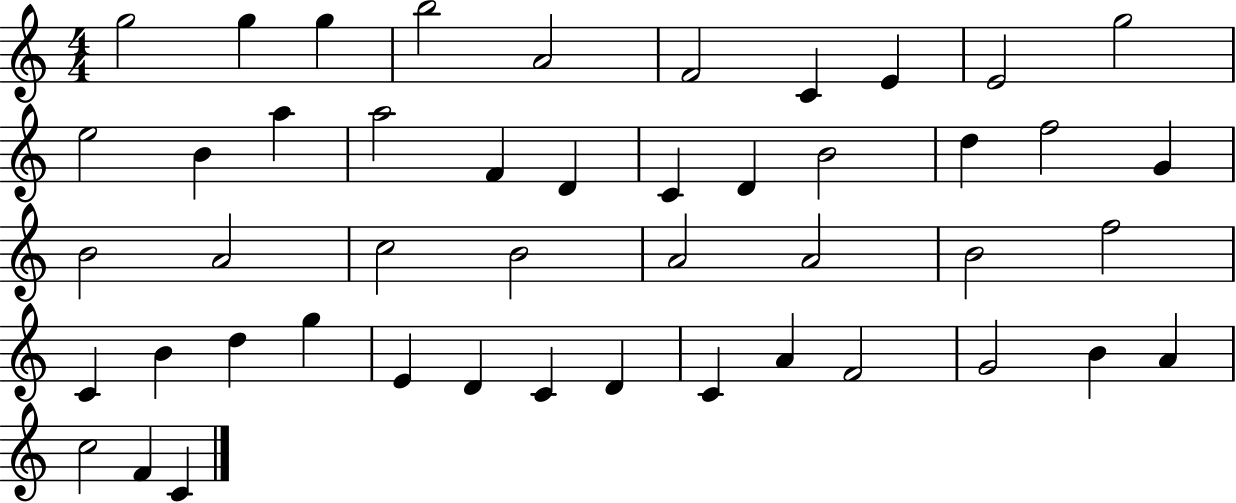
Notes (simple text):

G5/h G5/q G5/q B5/h A4/h F4/h C4/q E4/q E4/h G5/h E5/h B4/q A5/q A5/h F4/q D4/q C4/q D4/q B4/h D5/q F5/h G4/q B4/h A4/h C5/h B4/h A4/h A4/h B4/h F5/h C4/q B4/q D5/q G5/q E4/q D4/q C4/q D4/q C4/q A4/q F4/h G4/h B4/q A4/q C5/h F4/q C4/q